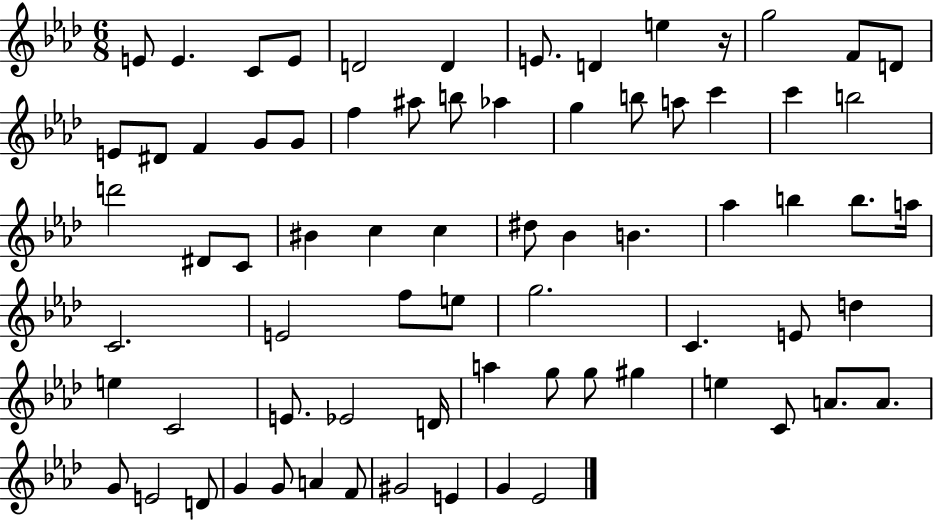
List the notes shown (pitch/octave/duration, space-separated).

E4/e E4/q. C4/e E4/e D4/h D4/q E4/e. D4/q E5/q R/s G5/h F4/e D4/e E4/e D#4/e F4/q G4/e G4/e F5/q A#5/e B5/e Ab5/q G5/q B5/e A5/e C6/q C6/q B5/h D6/h D#4/e C4/e B#4/q C5/q C5/q D#5/e Bb4/q B4/q. Ab5/q B5/q B5/e. A5/s C4/h. E4/h F5/e E5/e G5/h. C4/q. E4/e D5/q E5/q C4/h E4/e. Eb4/h D4/s A5/q G5/e G5/e G#5/q E5/q C4/e A4/e. A4/e. G4/e E4/h D4/e G4/q G4/e A4/q F4/e G#4/h E4/q G4/q Eb4/h